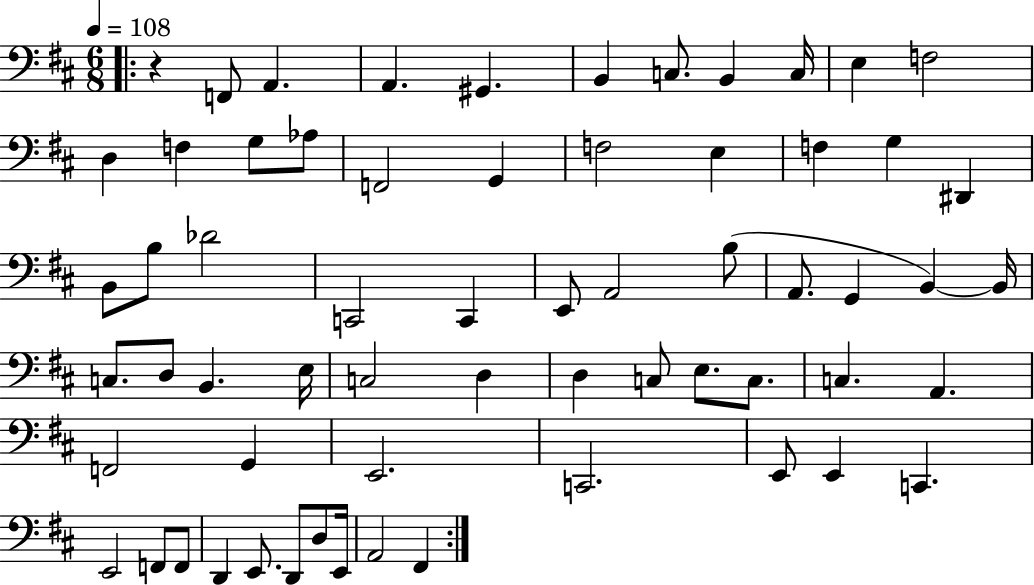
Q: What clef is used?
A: bass